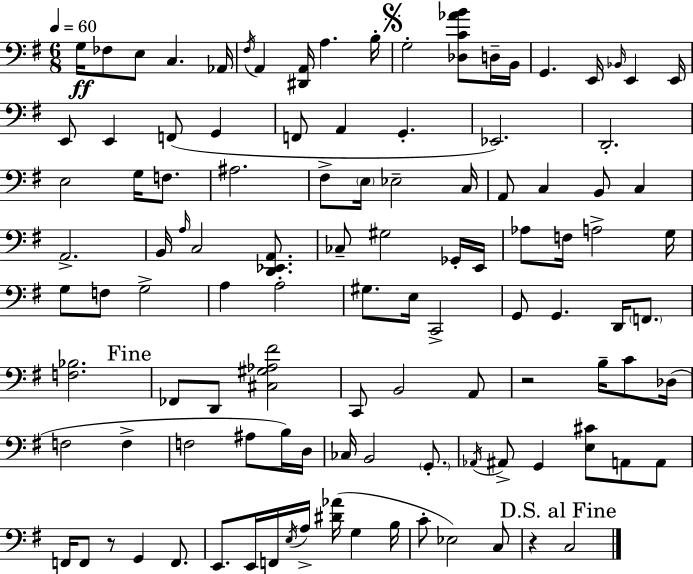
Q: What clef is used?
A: bass